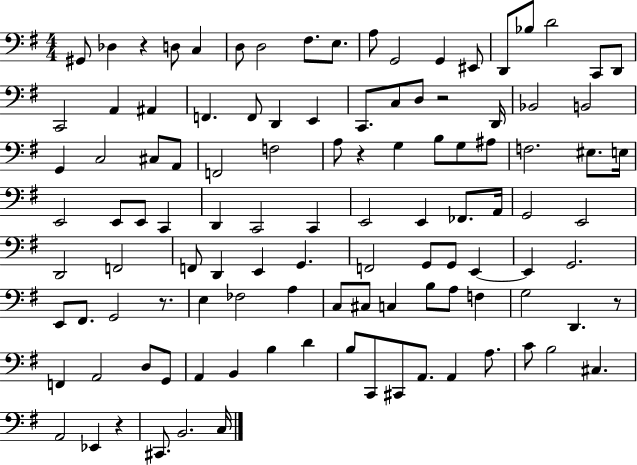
{
  \clef bass
  \numericTimeSignature
  \time 4/4
  \key g \major
  gis,8 des4 r4 d8 c4 | d8 d2 fis8. e8. | a8 g,2 g,4 eis,8 | d,8 bes8 d'2 c,8 d,8 | \break c,2 a,4 ais,4 | f,4. f,8 d,4 e,4 | c,8. c8 d8 r2 d,16 | bes,2 b,2 | \break g,4 c2 cis8 a,8 | f,2 f2 | a8 r4 g4 b8 g8 ais8 | f2. eis8. e16 | \break e,2 e,8 e,8 c,4 | d,4 c,2 c,4 | e,2 e,4 fes,8. a,16 | g,2 e,2 | \break d,2 f,2 | f,8 d,4 e,4 g,4. | f,2 g,8 g,8 e,4~ | e,4 g,2. | \break e,8 fis,8. g,2 r8. | e4 fes2 a4 | c8 cis8 c4 b8 a8 f4 | g2 d,4. r8 | \break f,4 a,2 d8 g,8 | a,4 b,4 b4 d'4 | b8 c,8 cis,8 a,8. a,4 a8. | c'8 b2 cis4. | \break a,2 ees,4 r4 | cis,8. b,2. c16 | \bar "|."
}